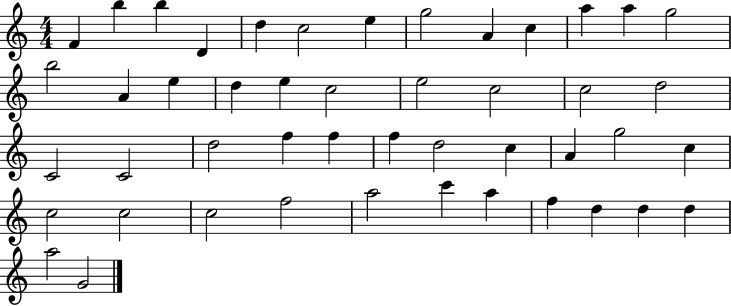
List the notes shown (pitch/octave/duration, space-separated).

F4/q B5/q B5/q D4/q D5/q C5/h E5/q G5/h A4/q C5/q A5/q A5/q G5/h B5/h A4/q E5/q D5/q E5/q C5/h E5/h C5/h C5/h D5/h C4/h C4/h D5/h F5/q F5/q F5/q D5/h C5/q A4/q G5/h C5/q C5/h C5/h C5/h F5/h A5/h C6/q A5/q F5/q D5/q D5/q D5/q A5/h G4/h